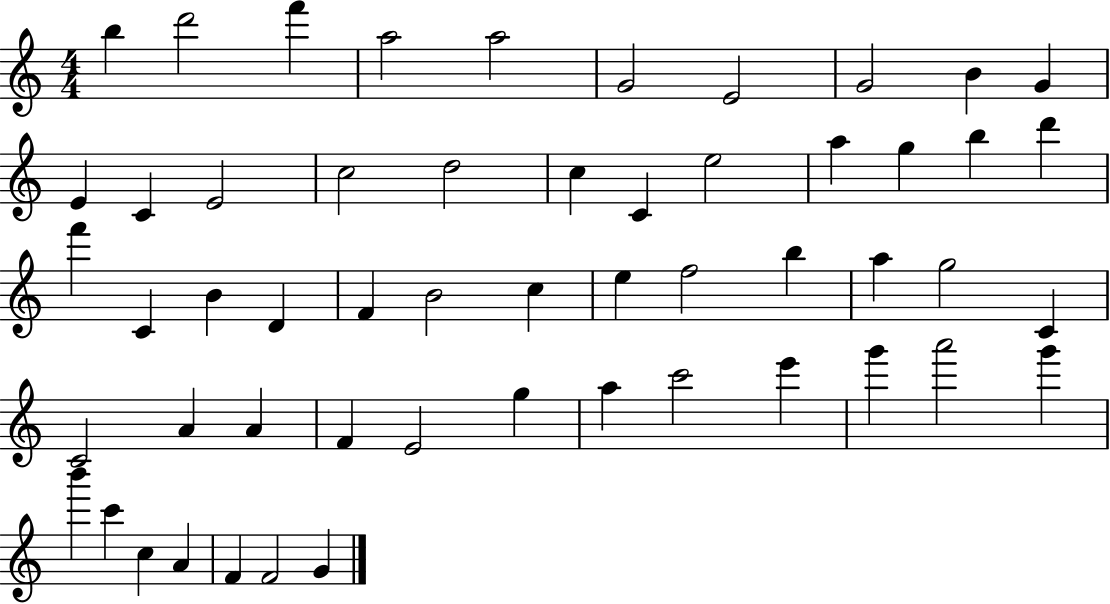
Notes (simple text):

B5/q D6/h F6/q A5/h A5/h G4/h E4/h G4/h B4/q G4/q E4/q C4/q E4/h C5/h D5/h C5/q C4/q E5/h A5/q G5/q B5/q D6/q F6/q C4/q B4/q D4/q F4/q B4/h C5/q E5/q F5/h B5/q A5/q G5/h C4/q C4/h A4/q A4/q F4/q E4/h G5/q A5/q C6/h E6/q G6/q A6/h G6/q B6/q C6/q C5/q A4/q F4/q F4/h G4/q